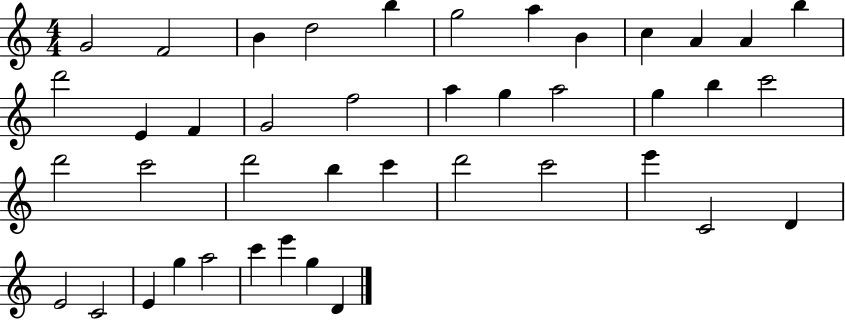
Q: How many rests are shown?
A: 0